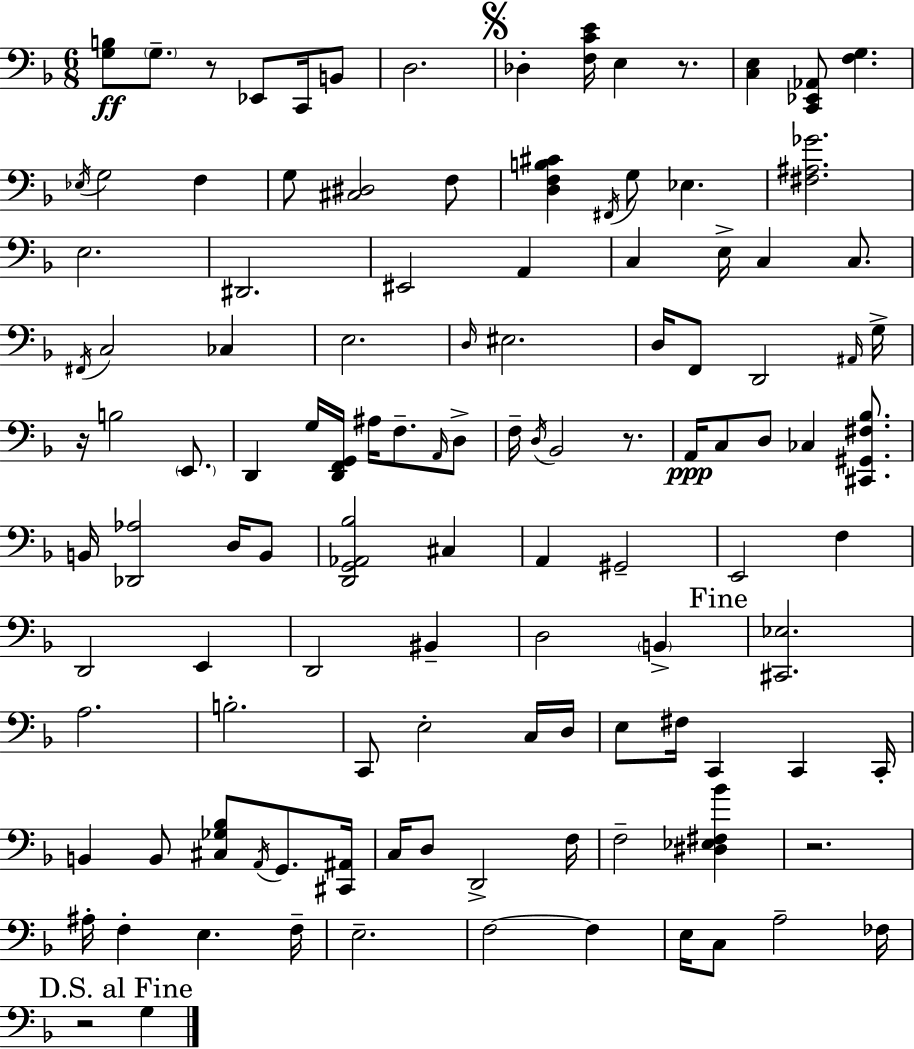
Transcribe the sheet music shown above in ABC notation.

X:1
T:
M:6/8
L:1/8
K:F clef=bass
!ff![G,=B,] !tenuto!G,3/2 z _E,, C,,/2 =B,, | D,6 !segno!| ._D,2 [F,CE]/2 E,2 z3/2 | [C,E,]2 [C,,_E,,_A,,] [F,G,]3 |
{/_E,/2} G,4 F,2 | G, [^C,^D,]4 F, | [D,F,=B,^C]2 {/^F,,/2} G, _E,3 | [^F,^A,_G]6 |
E,6 | ^D,,6 | ^E,,4 A,,2 | C,2 !accent!E,/2 C,2 C,3/2 |
{/^F,,/2} C,4 _C,2 | E,6 | {D,/2} ^E,6 | D,/2 F,, D,,4 {^A,,/2} !accent!G,/2 |
z/2 =B,4 E,,3/2 | D,,2 G,/2 [D,,F,,G,,]/2 ^A,/2 !tenuto!F,3/2 {=A,,/2} !accent!D, | !tenuto!F,/2 {/D,/2} B,,4 z3/2 | !ppp!A,,/2 C, D, _C,2 [^C,,^G,,^F,B,]3/2 |
=B,,/2 [_D,,_A,]4 =D,/2 =B,, | [D,,G,,_A,,B,]4 ^C,2 | A,,2 !tenuto!^G,,4 | E,,4 F,2 |
D,,4 E,,2 | D,,4 !tenuto!^B,,2 | D,4 !accent!=B,,2 "^Fine"| [^C,,_E,]6 |
A,6 | .=B,6 | C,, .E,4 C,/2 D,/2 | E, ^F,/2 C,,2 C,,2 .C,,/2 |
=B,,2 =B,, [^C,_G,_B,] {/A,,/2} =G,,3/2 [^C,,^A,,]/2 | C,/2 D, !accent!D,,4 F,/2 | !tenuto!F,4 [^D,_E,^F,B]2 | z6 |
.^A,/2 .F,2 E,3 !tenuto!F,/2 | !tenuto!E,6 | F,4- F,2 | E,/2 C, !tenuto!A,4 _F,/2 |
z4 G,2 "^D.S. al Fine"|]